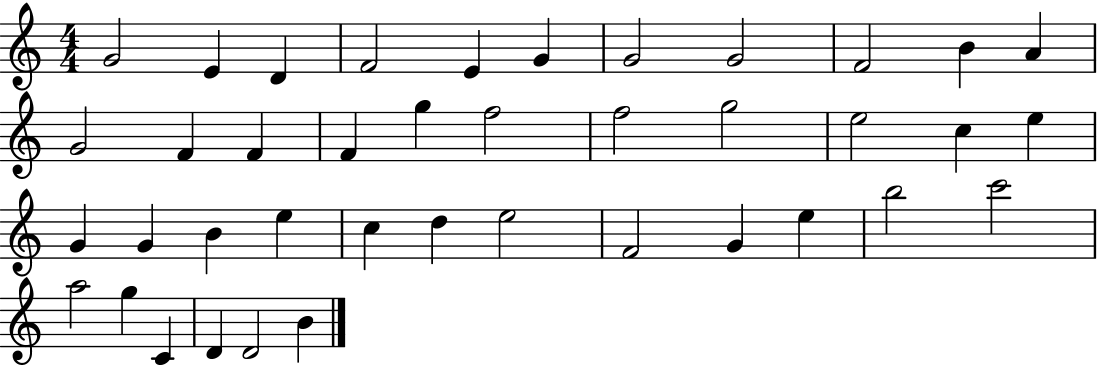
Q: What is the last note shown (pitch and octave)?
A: B4